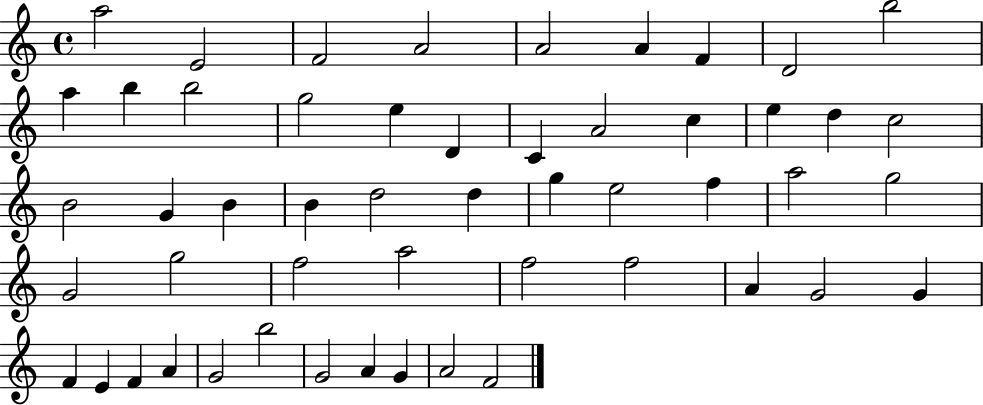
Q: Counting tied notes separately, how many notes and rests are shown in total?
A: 52